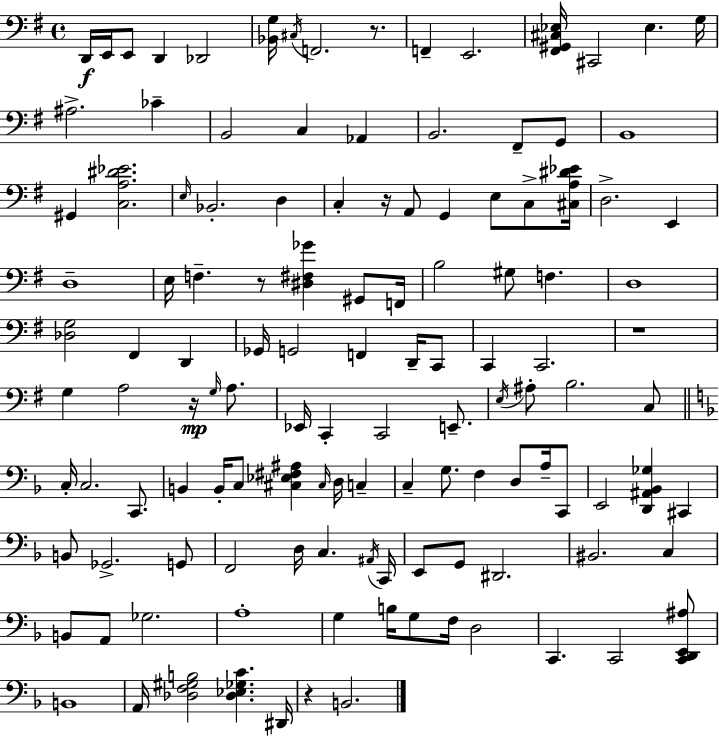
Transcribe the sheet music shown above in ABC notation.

X:1
T:
M:C
L:1/8
K:Em clef=bass
!f!D,,/2 E,,/2 E,, D,,2 _D,,4 | [_B,,G,]/2 {/^C,/2} =F,,6 z3/2 | !tenuto!=F,,2 E,,6 | [F,,^G,,^C,_E,]/2 ^C,,4 _E,3 =G,/2 |
!accent!^A,6 !tenuto!_C2 | B,,4 C,2 _A,,2 | B,,6 !tenuto!F,, G,, | B,,8 |
^G,,2 [C,A,^D_E]6 | {E,/2} ._B,,6 D,2 | .C,2 z/2 A,, G,,2 E, !accent!C, [^C,A,^D_E]/2 | !accent!D,6 E,,2 |
!tenuto!D,8 | E,/2 !tenuto!=F,3 z [^D,^F,_G]2 ^G,, =F,,/2 | B,4 ^G, =F,3 | D,8 |
[_D,G,]4 F,,2 =D,,2 | _G,,/2 =G,,4 =F,,2 !tenuto!D,,/2 C,, | C,,2 C,,6 | z8 |
G,2 A,4 !mp!z/2 {G,/2} A,3/2 | _E,,/2 .C,,2 C,,4 !tenuto!=E,,3/2 | {/E,/2} .^A, B,6 C, ||
K:F clef=bass
.C,/2 C,6 C,,3/2 | =B,,2 .=B,,/2 C, [^C,_E,^F,^A,]2 {^C,/2} D,/2 !tenuto!=C,2 | !tenuto!C,2 G,3/2 F,2 D, !tenuto!A,/2 C,, | E,,4 [D,,^A,,B,,_G,]2 ^C,,2 |
=B,, !accent!_G,,6 =G,, | F,,4 D,/2 C,3 {/^A,,/2} C,,/2 | E,, G,, ^D,,6 | ^B,,6 C,2 |
=B,, A,, _G,6 | .A,8 | G,2 =B,/2 G, F,/2 D,4 | C,,3 C,,4 [C,,D,,E,,^A,] |
=B,,8 | A,,/2 [_D,F,^G,=B,]4 [_D,_E,_G,C]3 ^D,,/2 | z2 =B,,6 |]